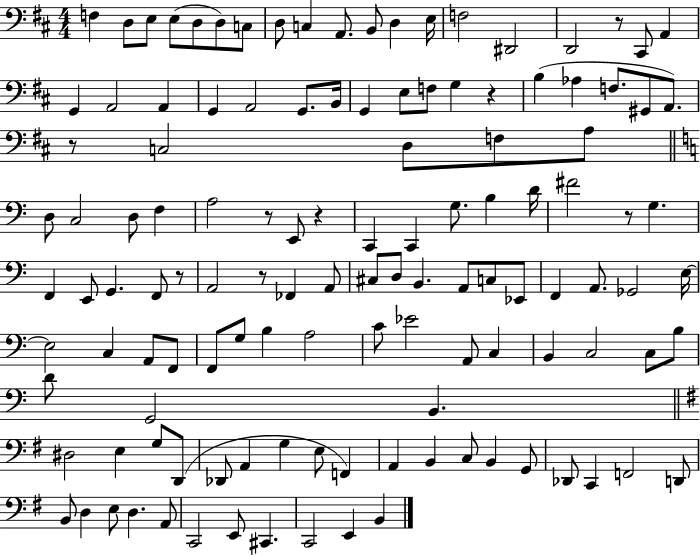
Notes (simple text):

F3/q D3/e E3/e E3/e D3/e D3/e C3/e D3/e C3/q A2/e. B2/e D3/q E3/s F3/h D#2/h D2/h R/e C#2/e A2/q G2/q A2/h A2/q G2/q A2/h G2/e. B2/s G2/q E3/e F3/e G3/q R/q B3/q Ab3/q F3/e. G#2/e A2/e. R/e C3/h D3/e F3/e A3/e D3/e C3/h D3/e F3/q A3/h R/e E2/e R/q C2/q C2/q G3/e. B3/q D4/s F#4/h R/e G3/q. F2/q E2/e G2/q. F2/e R/e A2/h R/e Fb2/q A2/e C#3/e D3/e B2/q. A2/e C3/e Eb2/e F2/q A2/e. Gb2/h E3/s E3/h C3/q A2/e F2/e F2/e G3/e B3/q A3/h C4/e Eb4/h A2/e C3/q B2/q C3/h C3/e B3/e D4/e G2/h B2/q. D#3/h E3/q G3/e D2/e Db2/e A2/q G3/q E3/e F2/q A2/q B2/q C3/e B2/q G2/e Db2/e C2/q F2/h D2/e B2/e D3/q E3/e D3/q. A2/e C2/h E2/e C#2/q. C2/h E2/q B2/q